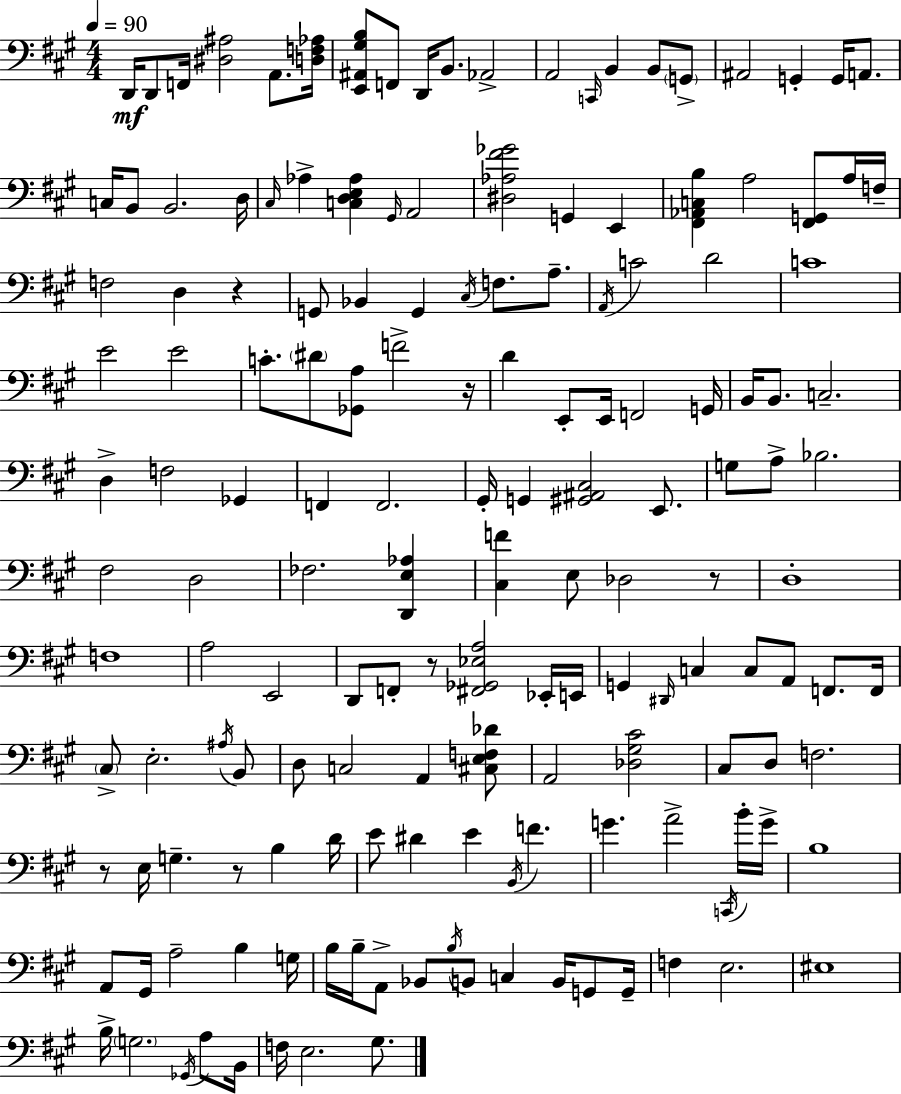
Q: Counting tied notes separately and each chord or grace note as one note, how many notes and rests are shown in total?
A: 158